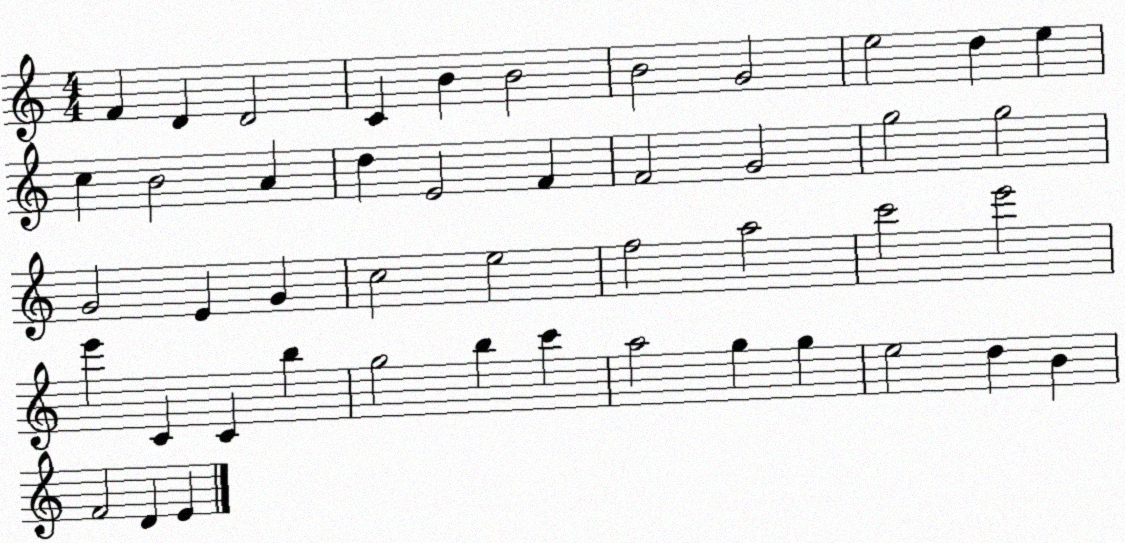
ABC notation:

X:1
T:
M:4/4
L:1/8
K:C
F2 D2 D4 | C2 B2 B4 | B4 G4 | e4 d2 e2 |
c2 B4 A2 | d2 E4 F2 | F4 G4 | g4 g4 |
G4 E2 G2 | c4 e4 | f4 a4 | c'4 e'4 |
e'2 C2 C2 b2 | g4 b2 c'2 | a4 g2 g2 | e4 d2 B2 |
F4 D2 E2 |]